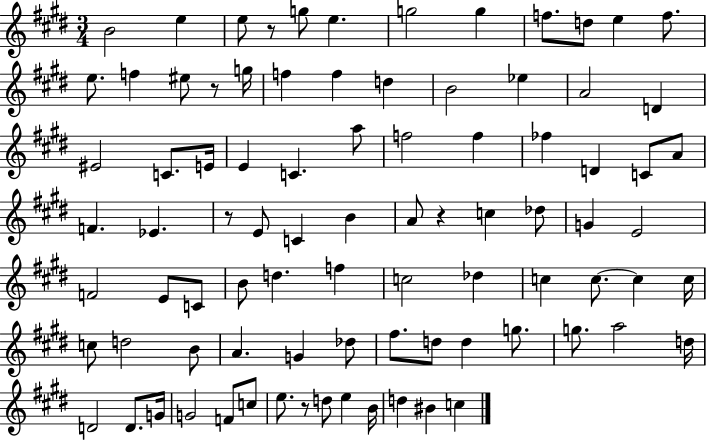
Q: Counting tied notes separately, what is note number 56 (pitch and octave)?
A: C5